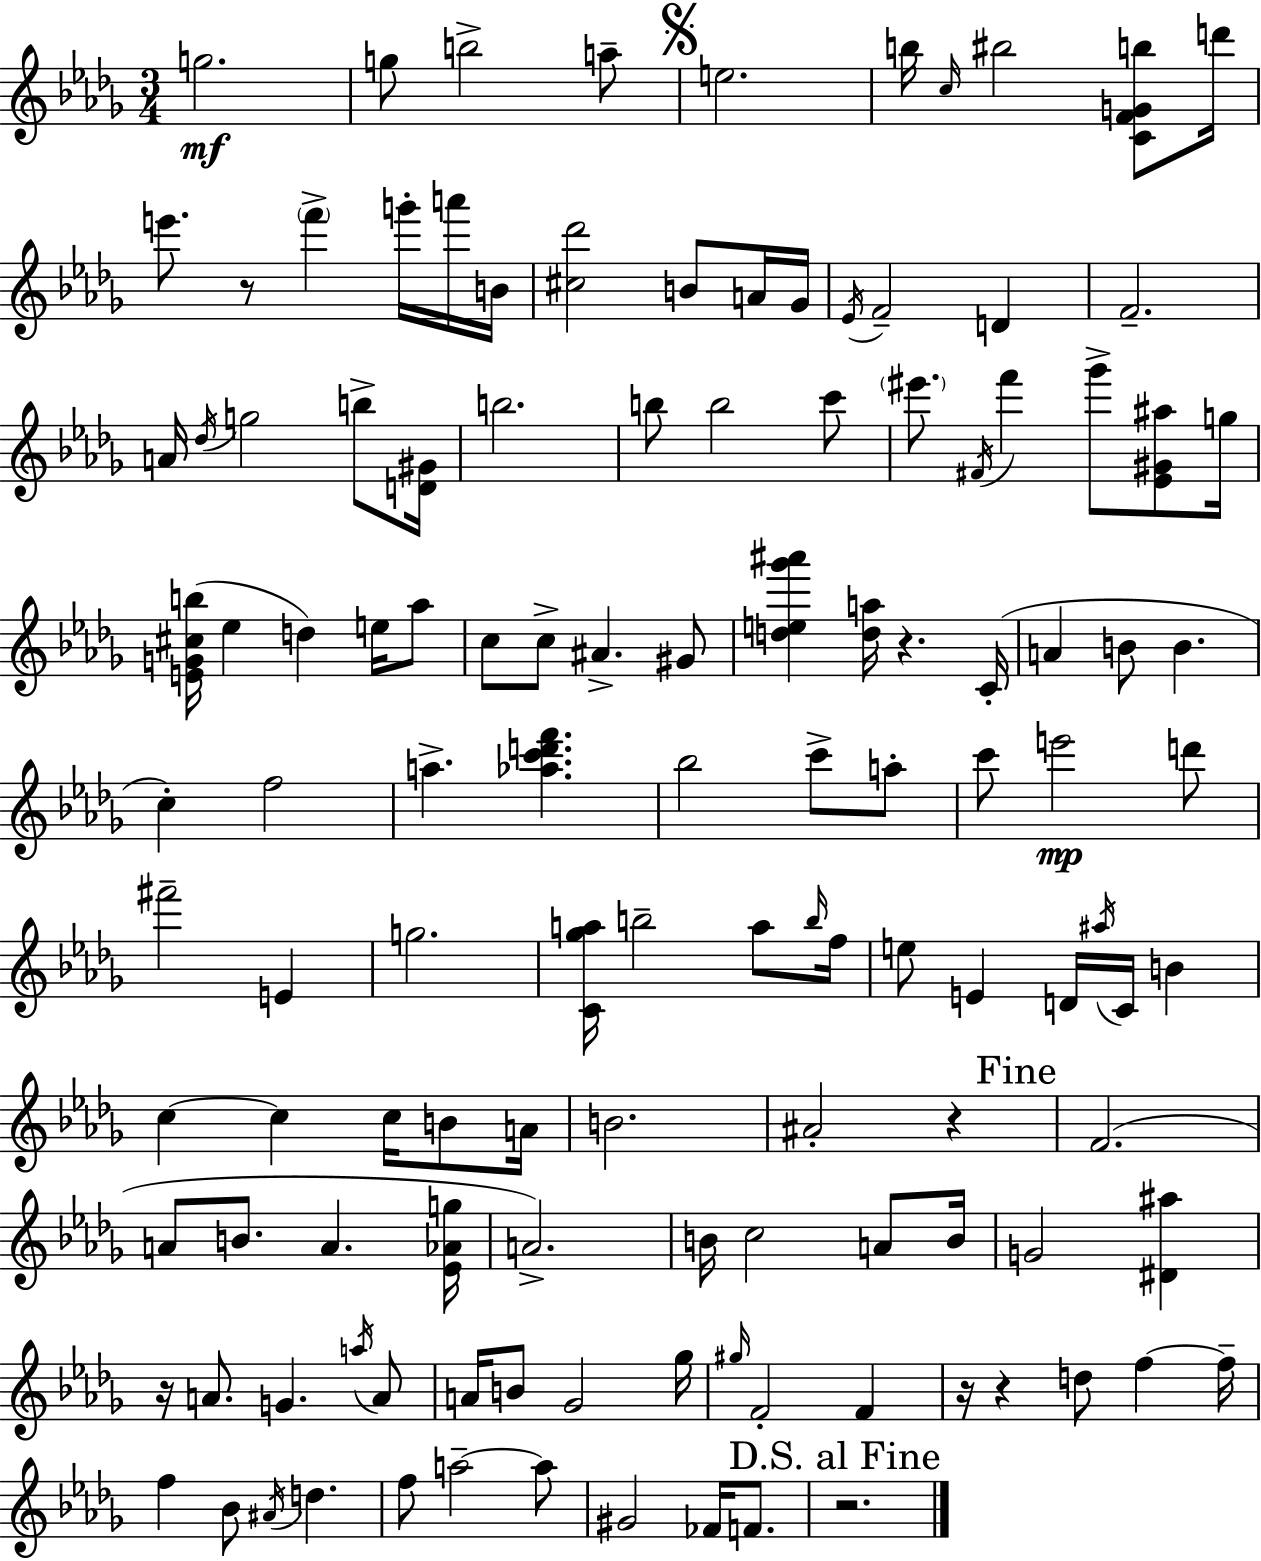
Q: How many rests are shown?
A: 7